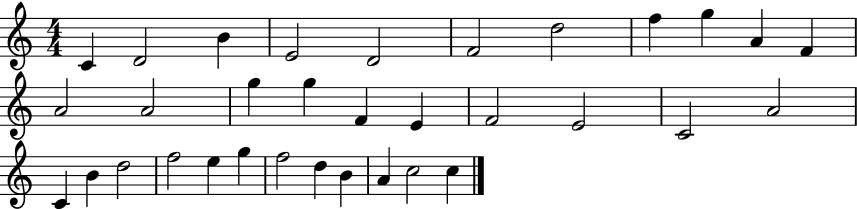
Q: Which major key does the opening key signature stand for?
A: C major